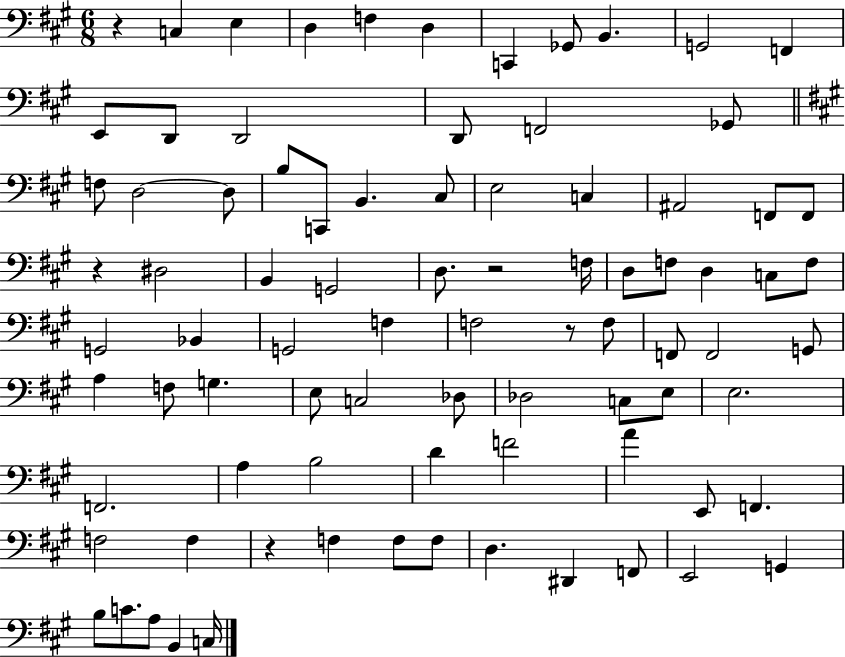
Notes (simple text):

R/q C3/q E3/q D3/q F3/q D3/q C2/q Gb2/e B2/q. G2/h F2/q E2/e D2/e D2/h D2/e F2/h Gb2/e F3/e D3/h D3/e B3/e C2/e B2/q. C#3/e E3/h C3/q A#2/h F2/e F2/e R/q D#3/h B2/q G2/h D3/e. R/h F3/s D3/e F3/e D3/q C3/e F3/e G2/h Bb2/q G2/h F3/q F3/h R/e F3/e F2/e F2/h G2/e A3/q F3/e G3/q. E3/e C3/h Db3/e Db3/h C3/e E3/e E3/h. F2/h. A3/q B3/h D4/q F4/h A4/q E2/e F2/q. F3/h F3/q R/q F3/q F3/e F3/e D3/q. D#2/q F2/e E2/h G2/q B3/e C4/e. A3/e B2/q C3/s